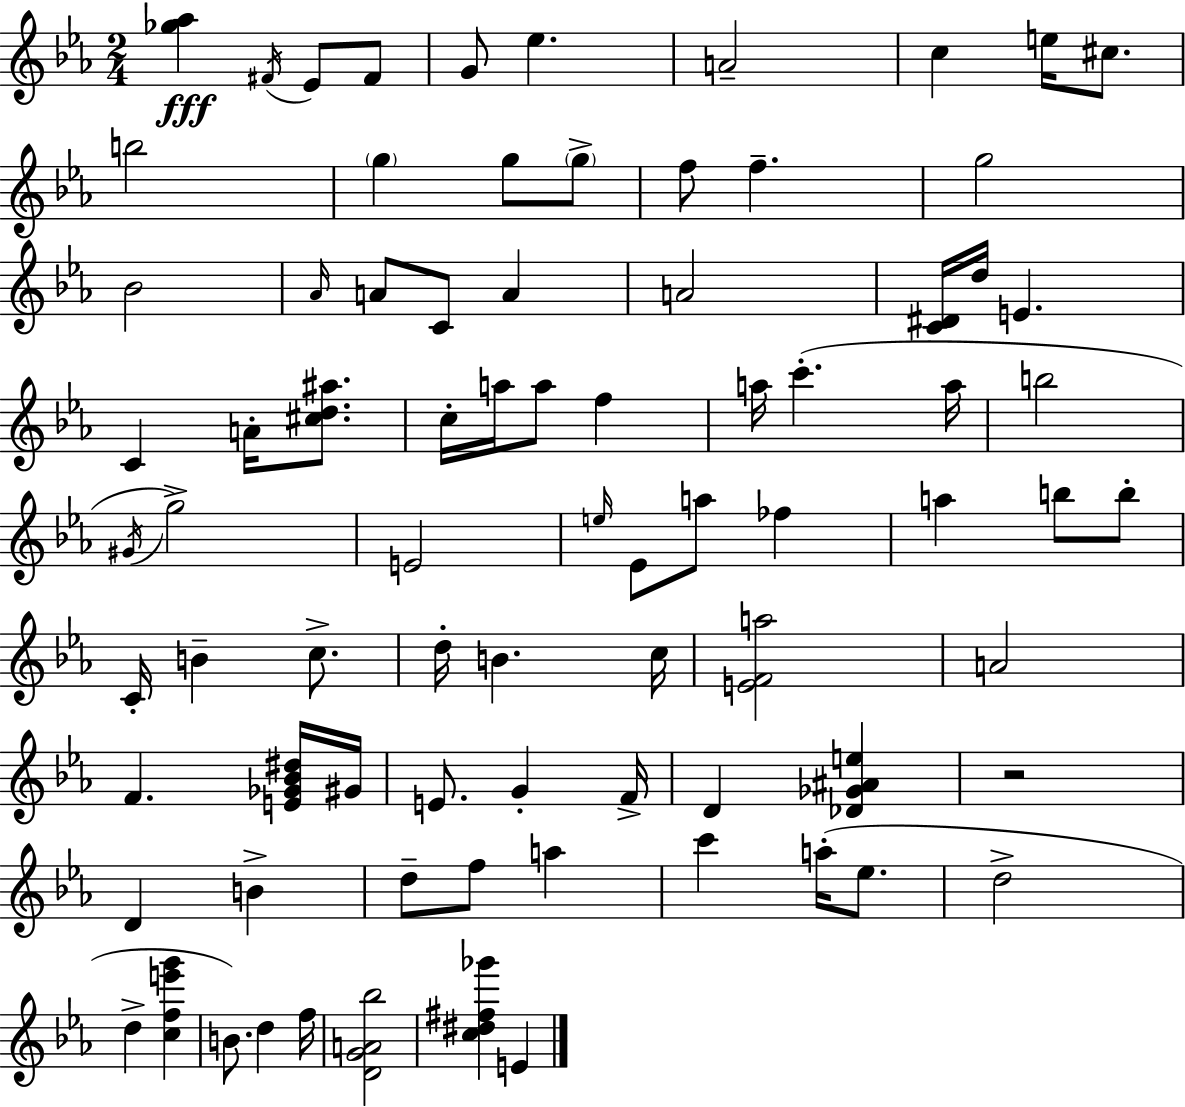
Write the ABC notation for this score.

X:1
T:
M:2/4
L:1/8
K:Cm
!fff![_ga]2 {/^F/2} E ^F | G e3 | !tenuto!=A4 | c2 =e/2 ^c3/2 |
=b4 | g2 g !accent!g | f !tenuto!f3 | g4 |
B4 | {A/2} =A C =A2 | =A4 | [C^D]/2 =d/2 =E3 |
C2 .=A/2 [^cd^a]3/2 | .c/2 =a/2 =a f2 | =a/2 (.c'3 =a/2 | =b4 |
{/^G/2} !accent!=g4) | =E4 | {=e/2} _E =a _f2 | =a2 =b .=b |
.C/2 !tenuto!=B2 !accent!c3/2 | .d/2 =B3 c/2 | [=EF=a]4 | =A4 |
F3 [=E_GB^d]/2 ^G/2 | =E3/2 .G2 !accent!F/2 | D2 [_D_G^A=e]2 | z4 |
D2 !accent!=B2 | !tenuto!d f =a2 | c'2 (.=a/2 e3/2 | !accent!d4 |
!accent!d2 [cf=e'g']2 | =B3/2) d2 f/2 | [DG=Ab]4 | [c^d^f_g']2 =E2 |]